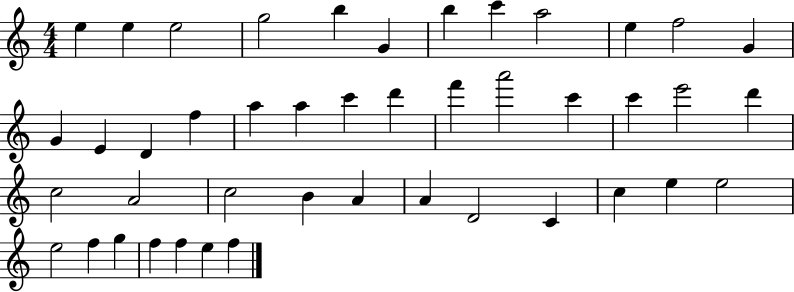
E5/q E5/q E5/h G5/h B5/q G4/q B5/q C6/q A5/h E5/q F5/h G4/q G4/q E4/q D4/q F5/q A5/q A5/q C6/q D6/q F6/q A6/h C6/q C6/q E6/h D6/q C5/h A4/h C5/h B4/q A4/q A4/q D4/h C4/q C5/q E5/q E5/h E5/h F5/q G5/q F5/q F5/q E5/q F5/q